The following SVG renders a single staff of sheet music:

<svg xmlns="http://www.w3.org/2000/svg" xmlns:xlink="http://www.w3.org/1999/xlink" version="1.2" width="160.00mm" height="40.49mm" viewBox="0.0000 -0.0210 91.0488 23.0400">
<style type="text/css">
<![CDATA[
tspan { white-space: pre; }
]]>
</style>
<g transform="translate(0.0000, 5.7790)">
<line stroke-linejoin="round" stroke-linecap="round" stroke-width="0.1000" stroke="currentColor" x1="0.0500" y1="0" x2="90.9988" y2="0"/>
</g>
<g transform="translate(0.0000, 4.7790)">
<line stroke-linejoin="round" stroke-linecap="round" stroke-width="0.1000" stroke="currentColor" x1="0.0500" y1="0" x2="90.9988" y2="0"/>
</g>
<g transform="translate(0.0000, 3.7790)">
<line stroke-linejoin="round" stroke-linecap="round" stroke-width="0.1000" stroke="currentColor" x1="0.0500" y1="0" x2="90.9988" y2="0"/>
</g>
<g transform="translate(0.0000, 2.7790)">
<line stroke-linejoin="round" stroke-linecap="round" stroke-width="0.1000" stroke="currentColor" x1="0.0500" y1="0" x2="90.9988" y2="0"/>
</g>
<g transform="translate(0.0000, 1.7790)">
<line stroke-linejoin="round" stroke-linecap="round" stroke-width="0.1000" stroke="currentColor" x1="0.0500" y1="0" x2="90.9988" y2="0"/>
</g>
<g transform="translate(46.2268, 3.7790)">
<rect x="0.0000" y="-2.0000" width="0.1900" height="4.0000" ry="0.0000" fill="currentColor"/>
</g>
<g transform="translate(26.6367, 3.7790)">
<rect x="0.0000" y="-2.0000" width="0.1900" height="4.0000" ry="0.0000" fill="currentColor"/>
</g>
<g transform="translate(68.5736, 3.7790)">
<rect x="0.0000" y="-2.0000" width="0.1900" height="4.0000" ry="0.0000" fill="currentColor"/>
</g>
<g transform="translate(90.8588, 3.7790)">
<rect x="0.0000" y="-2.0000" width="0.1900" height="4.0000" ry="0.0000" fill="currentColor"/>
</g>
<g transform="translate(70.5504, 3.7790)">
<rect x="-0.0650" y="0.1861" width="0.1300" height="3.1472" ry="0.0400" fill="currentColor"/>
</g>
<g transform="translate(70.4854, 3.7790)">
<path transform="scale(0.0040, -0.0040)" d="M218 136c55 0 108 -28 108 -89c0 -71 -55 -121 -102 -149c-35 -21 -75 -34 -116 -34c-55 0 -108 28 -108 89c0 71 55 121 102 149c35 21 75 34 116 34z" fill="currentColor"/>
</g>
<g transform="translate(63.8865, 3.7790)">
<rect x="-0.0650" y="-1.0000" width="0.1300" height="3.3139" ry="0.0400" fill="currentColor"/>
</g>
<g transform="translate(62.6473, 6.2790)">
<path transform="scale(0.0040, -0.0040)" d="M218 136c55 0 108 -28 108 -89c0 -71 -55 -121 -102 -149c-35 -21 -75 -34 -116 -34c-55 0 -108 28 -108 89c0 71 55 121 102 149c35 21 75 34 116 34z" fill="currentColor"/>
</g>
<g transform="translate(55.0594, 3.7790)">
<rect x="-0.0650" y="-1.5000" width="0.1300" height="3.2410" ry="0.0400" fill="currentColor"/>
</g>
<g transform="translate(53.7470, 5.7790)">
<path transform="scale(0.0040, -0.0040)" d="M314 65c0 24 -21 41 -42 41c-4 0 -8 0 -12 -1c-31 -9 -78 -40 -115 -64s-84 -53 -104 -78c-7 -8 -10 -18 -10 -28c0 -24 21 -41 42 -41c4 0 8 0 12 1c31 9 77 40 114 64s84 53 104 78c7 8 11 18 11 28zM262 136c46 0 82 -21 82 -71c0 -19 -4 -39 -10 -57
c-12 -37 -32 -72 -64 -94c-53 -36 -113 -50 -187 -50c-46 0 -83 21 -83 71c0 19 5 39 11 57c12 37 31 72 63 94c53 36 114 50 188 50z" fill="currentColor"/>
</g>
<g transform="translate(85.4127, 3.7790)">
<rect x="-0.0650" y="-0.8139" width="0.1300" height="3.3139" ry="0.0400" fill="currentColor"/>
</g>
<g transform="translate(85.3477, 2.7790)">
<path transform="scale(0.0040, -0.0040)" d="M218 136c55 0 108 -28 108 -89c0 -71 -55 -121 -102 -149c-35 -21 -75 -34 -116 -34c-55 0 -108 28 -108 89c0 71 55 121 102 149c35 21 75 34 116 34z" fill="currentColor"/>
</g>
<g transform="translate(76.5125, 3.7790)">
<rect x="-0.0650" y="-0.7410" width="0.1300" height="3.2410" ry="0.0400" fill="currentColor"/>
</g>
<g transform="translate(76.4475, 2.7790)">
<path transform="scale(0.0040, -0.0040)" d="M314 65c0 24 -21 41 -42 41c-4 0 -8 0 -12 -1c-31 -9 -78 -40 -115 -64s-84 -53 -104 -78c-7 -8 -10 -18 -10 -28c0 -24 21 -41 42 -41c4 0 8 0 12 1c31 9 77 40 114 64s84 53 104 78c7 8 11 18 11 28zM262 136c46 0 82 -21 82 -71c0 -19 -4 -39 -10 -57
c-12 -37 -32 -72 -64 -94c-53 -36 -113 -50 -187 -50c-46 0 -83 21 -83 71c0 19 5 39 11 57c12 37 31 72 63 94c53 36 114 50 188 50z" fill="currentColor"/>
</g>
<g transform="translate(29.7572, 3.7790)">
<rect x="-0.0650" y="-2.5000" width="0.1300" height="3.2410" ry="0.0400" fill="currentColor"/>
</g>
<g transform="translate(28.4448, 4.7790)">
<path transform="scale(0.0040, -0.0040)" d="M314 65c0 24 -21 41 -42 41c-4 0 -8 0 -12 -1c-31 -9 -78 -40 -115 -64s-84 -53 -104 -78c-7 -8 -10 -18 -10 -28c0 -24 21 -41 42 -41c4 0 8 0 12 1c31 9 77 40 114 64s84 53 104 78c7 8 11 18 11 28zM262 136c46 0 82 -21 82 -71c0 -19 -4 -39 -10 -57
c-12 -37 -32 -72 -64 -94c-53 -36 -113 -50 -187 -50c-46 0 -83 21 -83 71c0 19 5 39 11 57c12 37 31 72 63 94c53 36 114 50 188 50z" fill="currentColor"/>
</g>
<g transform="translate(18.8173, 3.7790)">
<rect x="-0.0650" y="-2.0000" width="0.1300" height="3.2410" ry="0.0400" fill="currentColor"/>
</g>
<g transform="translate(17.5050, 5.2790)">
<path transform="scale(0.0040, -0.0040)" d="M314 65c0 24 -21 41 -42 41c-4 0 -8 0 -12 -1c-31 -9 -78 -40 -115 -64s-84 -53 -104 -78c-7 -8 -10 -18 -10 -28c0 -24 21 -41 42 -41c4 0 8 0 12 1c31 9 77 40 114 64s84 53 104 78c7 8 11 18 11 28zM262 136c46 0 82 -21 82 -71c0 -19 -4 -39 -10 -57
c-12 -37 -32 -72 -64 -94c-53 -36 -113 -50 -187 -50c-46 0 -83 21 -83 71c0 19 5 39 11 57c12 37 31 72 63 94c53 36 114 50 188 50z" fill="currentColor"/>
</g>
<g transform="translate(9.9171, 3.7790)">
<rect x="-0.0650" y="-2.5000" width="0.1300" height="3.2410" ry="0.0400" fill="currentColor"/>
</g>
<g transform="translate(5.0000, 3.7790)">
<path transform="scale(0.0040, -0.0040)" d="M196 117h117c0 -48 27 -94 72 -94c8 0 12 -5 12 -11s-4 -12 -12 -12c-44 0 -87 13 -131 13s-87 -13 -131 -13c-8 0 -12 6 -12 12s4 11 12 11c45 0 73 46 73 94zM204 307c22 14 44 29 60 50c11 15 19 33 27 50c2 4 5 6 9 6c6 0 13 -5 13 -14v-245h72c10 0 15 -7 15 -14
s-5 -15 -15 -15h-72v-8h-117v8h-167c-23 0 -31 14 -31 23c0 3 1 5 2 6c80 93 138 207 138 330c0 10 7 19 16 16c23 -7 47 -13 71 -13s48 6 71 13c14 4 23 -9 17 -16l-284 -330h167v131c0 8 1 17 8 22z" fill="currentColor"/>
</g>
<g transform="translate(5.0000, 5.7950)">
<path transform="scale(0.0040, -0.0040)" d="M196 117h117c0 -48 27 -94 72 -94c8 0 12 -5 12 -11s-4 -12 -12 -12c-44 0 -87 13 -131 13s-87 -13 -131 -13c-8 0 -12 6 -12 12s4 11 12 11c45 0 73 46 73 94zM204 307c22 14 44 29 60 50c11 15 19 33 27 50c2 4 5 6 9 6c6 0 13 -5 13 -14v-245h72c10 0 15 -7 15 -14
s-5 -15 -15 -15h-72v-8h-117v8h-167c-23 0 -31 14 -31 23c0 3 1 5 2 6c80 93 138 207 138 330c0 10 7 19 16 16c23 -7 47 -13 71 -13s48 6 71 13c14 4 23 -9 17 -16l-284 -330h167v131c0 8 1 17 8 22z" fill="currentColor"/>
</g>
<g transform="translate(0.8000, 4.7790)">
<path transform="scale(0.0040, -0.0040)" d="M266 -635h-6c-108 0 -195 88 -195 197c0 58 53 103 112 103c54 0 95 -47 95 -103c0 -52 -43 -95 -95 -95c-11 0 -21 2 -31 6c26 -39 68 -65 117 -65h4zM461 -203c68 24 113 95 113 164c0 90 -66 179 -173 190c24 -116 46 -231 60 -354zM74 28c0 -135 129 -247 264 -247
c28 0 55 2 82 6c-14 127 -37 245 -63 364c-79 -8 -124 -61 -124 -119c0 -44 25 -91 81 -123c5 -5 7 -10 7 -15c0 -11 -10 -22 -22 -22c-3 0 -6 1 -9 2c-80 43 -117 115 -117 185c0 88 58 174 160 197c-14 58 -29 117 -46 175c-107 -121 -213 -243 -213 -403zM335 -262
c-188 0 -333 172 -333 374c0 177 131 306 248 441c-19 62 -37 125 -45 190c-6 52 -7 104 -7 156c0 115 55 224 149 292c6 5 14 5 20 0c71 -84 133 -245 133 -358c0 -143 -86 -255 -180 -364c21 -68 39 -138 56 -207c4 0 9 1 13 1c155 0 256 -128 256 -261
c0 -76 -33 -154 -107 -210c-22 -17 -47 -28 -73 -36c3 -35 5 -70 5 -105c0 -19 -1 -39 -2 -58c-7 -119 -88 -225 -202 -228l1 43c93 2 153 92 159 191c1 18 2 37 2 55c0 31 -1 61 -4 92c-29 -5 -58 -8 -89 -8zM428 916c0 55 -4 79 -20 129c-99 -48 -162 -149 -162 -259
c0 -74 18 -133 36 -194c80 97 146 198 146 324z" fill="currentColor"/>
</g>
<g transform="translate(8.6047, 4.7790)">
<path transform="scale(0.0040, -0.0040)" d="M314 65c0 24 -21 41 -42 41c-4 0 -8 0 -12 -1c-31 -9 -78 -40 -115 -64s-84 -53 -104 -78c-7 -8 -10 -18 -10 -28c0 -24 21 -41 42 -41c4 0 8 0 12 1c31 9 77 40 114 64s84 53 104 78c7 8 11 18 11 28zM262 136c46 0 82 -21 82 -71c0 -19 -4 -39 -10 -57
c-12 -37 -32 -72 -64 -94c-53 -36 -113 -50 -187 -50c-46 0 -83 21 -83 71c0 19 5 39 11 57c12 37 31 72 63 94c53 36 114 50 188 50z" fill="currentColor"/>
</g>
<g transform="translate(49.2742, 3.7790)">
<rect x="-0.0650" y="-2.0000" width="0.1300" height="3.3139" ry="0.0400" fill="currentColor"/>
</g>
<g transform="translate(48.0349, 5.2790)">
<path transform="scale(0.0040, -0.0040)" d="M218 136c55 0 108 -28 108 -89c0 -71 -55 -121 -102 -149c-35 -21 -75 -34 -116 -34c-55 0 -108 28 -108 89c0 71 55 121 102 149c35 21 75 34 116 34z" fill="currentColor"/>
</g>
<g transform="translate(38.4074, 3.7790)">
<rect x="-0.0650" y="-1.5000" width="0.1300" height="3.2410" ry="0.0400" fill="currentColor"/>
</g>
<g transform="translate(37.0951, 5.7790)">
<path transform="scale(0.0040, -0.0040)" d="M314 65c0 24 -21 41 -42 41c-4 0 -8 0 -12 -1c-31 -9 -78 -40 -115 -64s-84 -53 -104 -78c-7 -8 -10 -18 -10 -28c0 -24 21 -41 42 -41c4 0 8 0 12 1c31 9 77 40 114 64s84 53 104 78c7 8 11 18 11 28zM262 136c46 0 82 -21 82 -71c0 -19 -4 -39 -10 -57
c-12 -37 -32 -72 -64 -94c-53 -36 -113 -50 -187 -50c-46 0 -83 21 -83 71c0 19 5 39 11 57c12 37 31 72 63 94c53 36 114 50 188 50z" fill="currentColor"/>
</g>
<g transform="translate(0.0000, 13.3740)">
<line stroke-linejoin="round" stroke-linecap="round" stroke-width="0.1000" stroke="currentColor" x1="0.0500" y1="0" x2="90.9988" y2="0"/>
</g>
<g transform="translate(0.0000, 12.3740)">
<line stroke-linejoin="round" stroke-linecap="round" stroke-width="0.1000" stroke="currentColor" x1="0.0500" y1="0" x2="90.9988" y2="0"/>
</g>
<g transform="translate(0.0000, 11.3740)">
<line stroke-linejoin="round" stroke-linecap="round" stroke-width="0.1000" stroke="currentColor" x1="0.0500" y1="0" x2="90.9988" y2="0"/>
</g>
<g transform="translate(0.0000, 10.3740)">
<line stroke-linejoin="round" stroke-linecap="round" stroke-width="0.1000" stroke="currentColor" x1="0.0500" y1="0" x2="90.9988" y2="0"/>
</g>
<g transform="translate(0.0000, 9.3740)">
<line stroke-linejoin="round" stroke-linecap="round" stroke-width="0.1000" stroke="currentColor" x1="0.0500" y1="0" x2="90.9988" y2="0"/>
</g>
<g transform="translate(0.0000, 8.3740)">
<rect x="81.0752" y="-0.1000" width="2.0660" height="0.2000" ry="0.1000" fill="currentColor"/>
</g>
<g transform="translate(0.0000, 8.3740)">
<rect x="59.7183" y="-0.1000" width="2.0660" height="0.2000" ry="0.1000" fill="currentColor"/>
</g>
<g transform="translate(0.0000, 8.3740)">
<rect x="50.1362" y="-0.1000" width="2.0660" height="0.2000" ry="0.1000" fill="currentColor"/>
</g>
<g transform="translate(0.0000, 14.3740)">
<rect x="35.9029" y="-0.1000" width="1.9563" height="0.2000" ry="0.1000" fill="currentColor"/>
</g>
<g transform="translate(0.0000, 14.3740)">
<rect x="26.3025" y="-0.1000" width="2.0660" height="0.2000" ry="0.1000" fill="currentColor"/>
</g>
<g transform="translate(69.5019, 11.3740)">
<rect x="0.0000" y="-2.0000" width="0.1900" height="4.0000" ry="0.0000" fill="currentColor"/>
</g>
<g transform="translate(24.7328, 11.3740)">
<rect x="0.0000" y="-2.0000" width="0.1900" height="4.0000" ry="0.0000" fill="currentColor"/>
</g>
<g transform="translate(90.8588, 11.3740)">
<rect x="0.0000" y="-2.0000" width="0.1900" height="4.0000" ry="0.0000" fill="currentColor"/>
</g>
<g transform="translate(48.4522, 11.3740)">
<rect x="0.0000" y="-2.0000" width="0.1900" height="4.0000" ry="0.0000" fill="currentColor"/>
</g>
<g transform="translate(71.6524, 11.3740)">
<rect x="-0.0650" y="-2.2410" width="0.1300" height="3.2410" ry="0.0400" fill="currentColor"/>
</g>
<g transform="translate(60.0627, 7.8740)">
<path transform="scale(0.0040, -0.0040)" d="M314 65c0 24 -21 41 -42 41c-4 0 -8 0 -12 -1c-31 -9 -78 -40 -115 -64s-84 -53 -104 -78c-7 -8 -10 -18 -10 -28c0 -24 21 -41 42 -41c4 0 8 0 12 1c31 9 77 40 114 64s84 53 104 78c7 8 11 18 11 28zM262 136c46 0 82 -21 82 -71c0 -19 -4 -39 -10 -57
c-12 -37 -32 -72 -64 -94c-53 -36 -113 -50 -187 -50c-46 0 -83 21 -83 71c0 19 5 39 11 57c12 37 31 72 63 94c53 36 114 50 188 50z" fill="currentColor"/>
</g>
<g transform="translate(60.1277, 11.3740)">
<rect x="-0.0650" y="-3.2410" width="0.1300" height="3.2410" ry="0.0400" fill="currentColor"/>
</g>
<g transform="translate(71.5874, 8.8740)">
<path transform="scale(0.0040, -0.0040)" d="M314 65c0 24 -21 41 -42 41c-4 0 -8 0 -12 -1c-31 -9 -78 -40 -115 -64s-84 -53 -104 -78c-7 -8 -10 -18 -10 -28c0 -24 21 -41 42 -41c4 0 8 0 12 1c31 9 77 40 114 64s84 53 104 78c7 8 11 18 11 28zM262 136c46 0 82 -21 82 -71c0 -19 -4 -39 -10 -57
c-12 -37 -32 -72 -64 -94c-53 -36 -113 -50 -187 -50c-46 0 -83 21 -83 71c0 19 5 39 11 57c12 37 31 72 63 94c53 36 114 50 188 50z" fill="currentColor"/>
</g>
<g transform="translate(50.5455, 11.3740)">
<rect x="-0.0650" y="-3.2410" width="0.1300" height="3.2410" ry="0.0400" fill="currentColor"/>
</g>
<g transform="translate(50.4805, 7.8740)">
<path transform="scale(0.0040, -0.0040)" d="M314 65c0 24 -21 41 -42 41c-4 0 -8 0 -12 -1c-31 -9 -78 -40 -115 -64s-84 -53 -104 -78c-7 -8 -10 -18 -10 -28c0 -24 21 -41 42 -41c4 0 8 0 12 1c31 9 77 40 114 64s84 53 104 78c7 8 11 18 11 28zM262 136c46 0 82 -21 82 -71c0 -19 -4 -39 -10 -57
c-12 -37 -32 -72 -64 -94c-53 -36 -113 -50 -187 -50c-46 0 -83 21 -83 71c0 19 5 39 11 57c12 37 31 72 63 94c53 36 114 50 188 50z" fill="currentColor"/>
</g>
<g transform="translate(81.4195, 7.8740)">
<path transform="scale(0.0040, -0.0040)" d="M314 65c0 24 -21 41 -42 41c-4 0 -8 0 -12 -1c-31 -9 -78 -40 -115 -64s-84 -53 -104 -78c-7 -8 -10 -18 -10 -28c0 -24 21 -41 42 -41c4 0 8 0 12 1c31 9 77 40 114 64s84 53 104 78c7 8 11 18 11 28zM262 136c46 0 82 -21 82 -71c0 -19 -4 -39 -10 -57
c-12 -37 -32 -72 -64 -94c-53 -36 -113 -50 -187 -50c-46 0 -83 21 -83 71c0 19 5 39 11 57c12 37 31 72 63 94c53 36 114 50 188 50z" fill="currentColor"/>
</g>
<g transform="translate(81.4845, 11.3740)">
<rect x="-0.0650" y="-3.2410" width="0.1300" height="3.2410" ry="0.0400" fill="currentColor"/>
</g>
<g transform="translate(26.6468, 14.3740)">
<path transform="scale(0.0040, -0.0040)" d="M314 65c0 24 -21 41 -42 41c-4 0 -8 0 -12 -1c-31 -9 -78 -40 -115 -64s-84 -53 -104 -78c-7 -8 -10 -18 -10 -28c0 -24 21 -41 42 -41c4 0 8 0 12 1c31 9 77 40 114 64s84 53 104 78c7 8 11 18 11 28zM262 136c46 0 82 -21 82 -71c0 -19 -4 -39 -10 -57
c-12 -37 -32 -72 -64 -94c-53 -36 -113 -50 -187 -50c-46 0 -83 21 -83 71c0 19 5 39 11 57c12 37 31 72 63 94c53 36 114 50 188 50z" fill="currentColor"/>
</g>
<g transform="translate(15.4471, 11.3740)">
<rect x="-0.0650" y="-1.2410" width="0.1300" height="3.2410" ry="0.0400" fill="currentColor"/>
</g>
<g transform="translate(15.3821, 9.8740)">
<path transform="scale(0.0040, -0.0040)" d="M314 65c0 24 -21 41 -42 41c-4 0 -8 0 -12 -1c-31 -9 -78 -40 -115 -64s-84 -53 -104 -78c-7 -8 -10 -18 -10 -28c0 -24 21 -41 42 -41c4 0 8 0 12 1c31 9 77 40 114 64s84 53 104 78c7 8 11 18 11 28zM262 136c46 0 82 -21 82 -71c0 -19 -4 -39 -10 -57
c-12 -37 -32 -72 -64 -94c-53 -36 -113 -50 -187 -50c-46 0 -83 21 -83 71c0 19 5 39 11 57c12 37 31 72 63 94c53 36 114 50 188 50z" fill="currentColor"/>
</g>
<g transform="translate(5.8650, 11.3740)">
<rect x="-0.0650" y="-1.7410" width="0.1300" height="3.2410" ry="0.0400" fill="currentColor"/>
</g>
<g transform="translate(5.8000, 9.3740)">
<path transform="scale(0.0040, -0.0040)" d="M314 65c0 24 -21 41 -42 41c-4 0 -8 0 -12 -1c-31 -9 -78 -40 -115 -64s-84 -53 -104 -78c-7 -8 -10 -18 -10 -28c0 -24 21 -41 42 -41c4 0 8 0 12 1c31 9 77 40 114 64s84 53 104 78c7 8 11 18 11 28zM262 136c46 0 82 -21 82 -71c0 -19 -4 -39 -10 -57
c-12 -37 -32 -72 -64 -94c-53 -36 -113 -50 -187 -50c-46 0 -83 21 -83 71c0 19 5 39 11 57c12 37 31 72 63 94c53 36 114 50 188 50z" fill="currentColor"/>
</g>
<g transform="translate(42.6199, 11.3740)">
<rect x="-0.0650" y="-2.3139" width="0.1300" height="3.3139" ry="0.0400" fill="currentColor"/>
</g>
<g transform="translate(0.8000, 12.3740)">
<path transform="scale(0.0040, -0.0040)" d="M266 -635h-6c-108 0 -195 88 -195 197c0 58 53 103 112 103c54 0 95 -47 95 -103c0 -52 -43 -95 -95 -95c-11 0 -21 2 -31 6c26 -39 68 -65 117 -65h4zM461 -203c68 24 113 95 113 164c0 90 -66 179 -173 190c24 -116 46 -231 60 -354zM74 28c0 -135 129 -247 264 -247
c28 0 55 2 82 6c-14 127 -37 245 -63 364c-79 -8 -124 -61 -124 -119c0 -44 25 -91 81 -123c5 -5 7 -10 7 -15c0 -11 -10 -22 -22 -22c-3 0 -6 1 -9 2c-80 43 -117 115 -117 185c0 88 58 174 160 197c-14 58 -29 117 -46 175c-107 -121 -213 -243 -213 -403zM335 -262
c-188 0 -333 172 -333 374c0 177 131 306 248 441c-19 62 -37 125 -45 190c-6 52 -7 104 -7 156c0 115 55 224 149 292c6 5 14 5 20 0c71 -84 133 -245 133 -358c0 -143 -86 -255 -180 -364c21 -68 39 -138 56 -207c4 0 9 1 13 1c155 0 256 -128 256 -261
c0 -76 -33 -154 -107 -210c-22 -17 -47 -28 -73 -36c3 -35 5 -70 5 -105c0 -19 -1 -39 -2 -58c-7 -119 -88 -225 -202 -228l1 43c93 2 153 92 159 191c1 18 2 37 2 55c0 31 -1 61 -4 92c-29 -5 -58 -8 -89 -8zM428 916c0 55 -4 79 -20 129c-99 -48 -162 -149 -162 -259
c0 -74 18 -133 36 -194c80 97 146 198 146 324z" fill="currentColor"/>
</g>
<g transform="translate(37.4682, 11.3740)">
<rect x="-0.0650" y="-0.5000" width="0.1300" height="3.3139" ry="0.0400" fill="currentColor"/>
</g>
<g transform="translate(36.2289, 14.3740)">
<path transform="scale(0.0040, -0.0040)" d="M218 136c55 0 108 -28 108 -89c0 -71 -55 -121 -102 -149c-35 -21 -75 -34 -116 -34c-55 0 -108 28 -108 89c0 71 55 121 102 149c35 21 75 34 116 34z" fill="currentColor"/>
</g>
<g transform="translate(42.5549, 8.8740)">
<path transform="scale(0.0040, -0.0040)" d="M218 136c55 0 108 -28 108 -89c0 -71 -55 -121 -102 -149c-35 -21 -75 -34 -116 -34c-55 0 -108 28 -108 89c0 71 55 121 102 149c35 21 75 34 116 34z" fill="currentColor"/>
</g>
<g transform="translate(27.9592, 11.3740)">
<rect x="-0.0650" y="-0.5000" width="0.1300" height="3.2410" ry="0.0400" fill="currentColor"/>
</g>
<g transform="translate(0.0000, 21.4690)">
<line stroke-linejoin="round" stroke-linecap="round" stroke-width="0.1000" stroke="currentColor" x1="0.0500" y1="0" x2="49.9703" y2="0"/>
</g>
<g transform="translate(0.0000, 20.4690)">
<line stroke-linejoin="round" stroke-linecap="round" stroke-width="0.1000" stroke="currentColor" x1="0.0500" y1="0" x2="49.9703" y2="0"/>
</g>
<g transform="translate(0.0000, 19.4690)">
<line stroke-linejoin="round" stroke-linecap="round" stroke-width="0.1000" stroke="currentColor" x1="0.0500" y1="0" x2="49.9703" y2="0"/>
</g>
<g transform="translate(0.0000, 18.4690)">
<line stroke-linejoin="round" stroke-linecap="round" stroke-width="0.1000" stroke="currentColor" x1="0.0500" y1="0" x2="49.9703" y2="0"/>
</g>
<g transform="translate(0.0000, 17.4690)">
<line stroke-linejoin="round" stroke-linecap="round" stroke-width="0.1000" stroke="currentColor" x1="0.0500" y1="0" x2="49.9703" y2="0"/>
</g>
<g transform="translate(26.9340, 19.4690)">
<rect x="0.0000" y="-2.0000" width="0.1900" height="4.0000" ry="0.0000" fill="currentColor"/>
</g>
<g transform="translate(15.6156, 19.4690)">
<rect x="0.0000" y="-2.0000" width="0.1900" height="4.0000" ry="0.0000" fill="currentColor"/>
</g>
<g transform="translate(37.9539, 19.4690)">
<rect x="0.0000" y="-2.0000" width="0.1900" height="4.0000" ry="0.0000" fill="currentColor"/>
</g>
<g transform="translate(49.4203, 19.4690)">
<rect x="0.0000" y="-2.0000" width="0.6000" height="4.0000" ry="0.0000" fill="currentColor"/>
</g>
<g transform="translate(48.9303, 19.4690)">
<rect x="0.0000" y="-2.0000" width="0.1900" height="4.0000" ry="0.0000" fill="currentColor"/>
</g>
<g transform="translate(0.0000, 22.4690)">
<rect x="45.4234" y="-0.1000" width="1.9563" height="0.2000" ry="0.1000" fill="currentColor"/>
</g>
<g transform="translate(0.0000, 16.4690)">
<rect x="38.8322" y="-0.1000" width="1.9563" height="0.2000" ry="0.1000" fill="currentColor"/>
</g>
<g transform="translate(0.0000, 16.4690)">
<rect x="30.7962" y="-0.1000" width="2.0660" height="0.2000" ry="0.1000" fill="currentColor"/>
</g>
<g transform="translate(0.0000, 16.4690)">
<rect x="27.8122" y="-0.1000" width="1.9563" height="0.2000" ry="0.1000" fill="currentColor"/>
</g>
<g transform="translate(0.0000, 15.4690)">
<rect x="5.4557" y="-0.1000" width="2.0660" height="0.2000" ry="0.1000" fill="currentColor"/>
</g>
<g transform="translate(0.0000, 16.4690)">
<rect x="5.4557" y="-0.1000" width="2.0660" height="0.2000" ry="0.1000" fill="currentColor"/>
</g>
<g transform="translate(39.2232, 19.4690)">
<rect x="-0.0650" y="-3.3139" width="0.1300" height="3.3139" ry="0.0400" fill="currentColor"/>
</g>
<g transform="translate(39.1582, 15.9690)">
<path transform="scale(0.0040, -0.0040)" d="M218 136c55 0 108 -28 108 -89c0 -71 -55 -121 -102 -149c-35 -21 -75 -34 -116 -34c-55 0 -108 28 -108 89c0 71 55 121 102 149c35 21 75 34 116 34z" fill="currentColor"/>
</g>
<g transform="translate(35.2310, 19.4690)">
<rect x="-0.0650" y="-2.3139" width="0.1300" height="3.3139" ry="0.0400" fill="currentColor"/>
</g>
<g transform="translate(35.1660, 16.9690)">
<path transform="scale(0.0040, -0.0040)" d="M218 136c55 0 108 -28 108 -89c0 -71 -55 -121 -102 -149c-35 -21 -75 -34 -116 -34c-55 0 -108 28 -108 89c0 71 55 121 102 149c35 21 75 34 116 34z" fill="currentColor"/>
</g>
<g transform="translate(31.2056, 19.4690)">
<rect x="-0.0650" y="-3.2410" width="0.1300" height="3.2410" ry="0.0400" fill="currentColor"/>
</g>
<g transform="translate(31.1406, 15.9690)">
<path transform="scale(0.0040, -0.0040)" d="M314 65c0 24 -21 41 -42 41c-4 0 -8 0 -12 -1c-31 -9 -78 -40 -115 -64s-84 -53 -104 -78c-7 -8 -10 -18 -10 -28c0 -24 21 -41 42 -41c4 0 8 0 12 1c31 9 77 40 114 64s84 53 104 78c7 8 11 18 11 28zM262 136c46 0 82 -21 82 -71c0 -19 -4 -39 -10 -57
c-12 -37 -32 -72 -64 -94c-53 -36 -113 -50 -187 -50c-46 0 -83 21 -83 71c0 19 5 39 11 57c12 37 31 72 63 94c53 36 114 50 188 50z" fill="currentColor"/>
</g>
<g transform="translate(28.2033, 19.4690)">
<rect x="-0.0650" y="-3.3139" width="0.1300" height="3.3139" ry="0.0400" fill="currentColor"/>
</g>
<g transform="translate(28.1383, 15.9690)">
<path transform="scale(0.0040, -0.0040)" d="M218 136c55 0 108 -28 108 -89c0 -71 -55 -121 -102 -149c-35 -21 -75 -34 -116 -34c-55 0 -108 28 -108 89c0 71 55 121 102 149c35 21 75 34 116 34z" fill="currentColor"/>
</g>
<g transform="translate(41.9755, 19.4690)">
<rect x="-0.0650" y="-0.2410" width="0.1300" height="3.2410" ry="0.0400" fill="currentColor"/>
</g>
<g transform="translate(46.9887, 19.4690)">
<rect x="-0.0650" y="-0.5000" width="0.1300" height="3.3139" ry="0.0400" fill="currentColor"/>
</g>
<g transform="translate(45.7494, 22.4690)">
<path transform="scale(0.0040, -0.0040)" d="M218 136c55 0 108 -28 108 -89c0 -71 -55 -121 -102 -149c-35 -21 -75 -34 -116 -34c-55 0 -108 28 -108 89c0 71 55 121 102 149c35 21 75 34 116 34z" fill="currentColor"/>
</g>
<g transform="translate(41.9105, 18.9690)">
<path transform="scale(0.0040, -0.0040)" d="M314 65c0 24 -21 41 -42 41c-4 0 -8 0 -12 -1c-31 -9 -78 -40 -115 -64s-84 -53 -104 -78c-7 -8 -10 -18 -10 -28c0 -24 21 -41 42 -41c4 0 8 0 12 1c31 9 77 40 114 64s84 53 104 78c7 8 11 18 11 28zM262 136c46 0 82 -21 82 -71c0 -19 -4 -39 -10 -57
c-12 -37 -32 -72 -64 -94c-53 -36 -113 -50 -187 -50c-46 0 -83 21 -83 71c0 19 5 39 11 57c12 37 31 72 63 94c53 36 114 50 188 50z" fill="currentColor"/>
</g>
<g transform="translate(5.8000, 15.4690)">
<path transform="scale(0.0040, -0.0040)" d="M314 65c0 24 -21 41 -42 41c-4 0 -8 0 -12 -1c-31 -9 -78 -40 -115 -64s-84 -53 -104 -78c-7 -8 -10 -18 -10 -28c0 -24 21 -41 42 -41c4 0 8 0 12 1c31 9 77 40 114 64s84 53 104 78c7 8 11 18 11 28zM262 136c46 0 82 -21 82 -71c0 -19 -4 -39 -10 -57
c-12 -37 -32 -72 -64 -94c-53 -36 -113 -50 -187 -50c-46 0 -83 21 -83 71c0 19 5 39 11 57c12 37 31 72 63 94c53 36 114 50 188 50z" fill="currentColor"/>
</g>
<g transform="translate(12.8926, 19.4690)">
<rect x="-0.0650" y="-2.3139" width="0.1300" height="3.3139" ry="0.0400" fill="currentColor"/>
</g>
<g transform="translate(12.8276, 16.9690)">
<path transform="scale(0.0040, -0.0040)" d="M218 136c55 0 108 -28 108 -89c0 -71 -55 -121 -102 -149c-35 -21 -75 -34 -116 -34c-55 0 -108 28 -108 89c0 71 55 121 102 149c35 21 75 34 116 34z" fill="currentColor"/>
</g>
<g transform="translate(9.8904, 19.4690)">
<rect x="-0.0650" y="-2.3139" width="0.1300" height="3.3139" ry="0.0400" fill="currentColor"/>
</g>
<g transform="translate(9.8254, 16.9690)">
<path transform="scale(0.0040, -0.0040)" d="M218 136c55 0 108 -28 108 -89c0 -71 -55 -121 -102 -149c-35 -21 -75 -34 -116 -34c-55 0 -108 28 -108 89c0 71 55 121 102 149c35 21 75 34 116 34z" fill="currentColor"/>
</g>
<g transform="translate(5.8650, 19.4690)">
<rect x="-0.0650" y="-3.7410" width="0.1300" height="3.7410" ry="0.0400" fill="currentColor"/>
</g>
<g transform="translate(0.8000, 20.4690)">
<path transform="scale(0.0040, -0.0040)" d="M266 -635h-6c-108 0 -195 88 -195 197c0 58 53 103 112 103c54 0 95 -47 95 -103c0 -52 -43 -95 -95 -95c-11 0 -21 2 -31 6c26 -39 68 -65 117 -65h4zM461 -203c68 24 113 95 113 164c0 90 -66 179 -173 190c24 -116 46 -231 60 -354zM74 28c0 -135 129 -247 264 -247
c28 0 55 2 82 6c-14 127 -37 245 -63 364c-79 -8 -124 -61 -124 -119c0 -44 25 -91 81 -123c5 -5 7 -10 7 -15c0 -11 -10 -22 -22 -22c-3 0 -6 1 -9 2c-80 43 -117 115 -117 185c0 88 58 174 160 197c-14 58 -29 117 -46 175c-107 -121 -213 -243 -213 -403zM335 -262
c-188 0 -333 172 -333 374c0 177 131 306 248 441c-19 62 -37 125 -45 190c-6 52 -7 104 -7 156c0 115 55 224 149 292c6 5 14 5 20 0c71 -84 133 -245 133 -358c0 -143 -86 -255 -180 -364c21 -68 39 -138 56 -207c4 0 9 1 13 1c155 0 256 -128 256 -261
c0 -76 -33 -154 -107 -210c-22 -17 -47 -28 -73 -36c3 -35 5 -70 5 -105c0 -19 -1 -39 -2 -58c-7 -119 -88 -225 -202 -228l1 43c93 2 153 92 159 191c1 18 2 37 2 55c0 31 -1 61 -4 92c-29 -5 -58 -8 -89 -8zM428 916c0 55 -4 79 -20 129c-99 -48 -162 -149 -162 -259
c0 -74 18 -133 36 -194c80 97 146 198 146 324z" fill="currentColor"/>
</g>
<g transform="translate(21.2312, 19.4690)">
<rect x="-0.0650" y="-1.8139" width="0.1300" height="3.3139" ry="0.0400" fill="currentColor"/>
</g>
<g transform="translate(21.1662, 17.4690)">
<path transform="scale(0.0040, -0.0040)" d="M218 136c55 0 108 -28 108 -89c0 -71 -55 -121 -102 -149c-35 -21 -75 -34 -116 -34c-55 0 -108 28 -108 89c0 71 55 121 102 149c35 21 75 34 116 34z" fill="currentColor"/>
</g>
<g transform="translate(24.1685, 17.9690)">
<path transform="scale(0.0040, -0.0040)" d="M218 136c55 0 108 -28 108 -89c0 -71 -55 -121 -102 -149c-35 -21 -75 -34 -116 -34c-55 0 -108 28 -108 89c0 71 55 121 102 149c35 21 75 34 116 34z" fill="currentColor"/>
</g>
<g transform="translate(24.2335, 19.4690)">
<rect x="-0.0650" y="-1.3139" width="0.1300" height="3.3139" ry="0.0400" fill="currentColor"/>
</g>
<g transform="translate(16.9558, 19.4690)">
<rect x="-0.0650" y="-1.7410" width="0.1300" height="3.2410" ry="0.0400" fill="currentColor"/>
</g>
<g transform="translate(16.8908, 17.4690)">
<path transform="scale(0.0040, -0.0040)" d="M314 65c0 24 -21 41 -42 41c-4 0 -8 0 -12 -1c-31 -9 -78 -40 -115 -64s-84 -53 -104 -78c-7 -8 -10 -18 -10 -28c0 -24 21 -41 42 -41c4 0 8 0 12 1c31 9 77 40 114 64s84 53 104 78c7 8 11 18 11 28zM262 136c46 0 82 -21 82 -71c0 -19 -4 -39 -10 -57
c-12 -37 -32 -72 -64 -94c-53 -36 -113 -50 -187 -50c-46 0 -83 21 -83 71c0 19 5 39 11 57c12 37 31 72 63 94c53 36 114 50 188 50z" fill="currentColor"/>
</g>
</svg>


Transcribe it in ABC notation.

X:1
T:
M:4/4
L:1/8
K:C
G4 F4 | G4 E4 | F2 E4 D2 | B2 d4 d2 |
f4 e4 | C4 C2 g2 | b4 b4 | g4 b4 |
c'4 g2 g2 | f4 f2 e2 | b2 b4 g2 | b2 c4 C2 |]